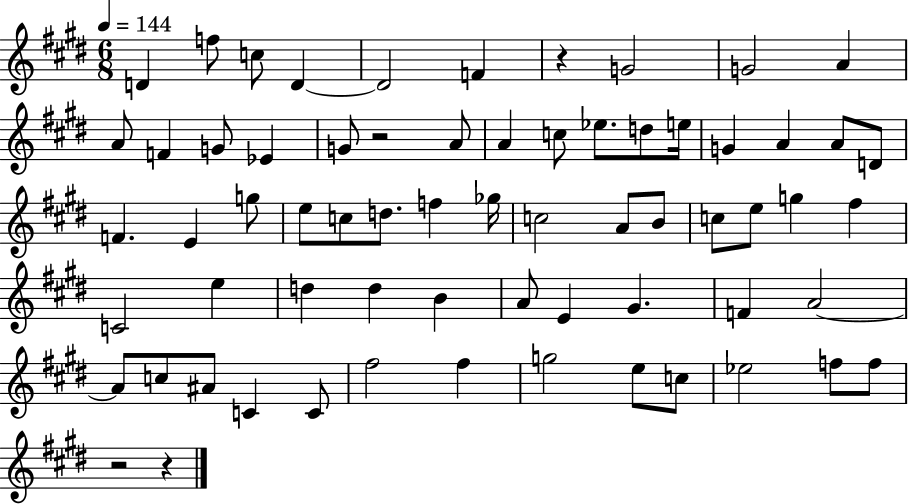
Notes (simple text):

D4/q F5/e C5/e D4/q D4/h F4/q R/q G4/h G4/h A4/q A4/e F4/q G4/e Eb4/q G4/e R/h A4/e A4/q C5/e Eb5/e. D5/e E5/s G4/q A4/q A4/e D4/e F4/q. E4/q G5/e E5/e C5/e D5/e. F5/q Gb5/s C5/h A4/e B4/e C5/e E5/e G5/q F#5/q C4/h E5/q D5/q D5/q B4/q A4/e E4/q G#4/q. F4/q A4/h A4/e C5/e A#4/e C4/q C4/e F#5/h F#5/q G5/h E5/e C5/e Eb5/h F5/e F5/e R/h R/q